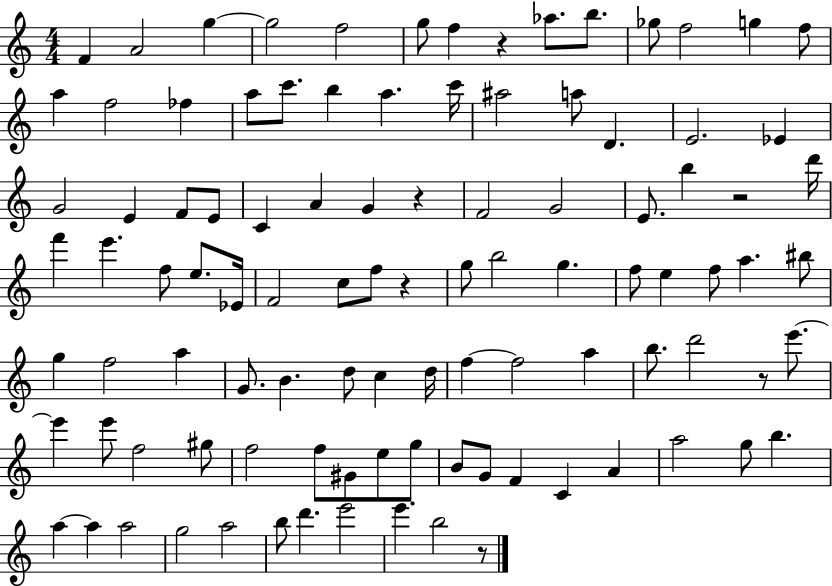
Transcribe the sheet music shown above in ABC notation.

X:1
T:
M:4/4
L:1/8
K:C
F2 A4 g2- | g4 f4 | g f2 z2 _a3/2 b3/2 | _g f4 =g2 f |
a2 f4 _f2 | a c'3/2 b2 a3 c'/2 | ^a4 =a D3 | E6 _E2 |
G4 E2 F E | C2 A2 G2 z2 | F4 G4 | E3/2 b2 z4 d'/2 |
f'2 e'3 f e3/2 _E/2 | F4 c f z2 | g b4 g3 | f e2 f a3 ^b |
g2 f4 a2 | G3/2 B3 d c2 d/2 | f2- f4 a2 | b3/2 d'4 z e'3/2- |
e'2 e' f4 ^g | f4 f ^G e =g | B G F2 C2 A2 | a4 g b3 |
a2- a2 a4 | g4 a4 | b d'3 e'4 | e'3 b4 z |]